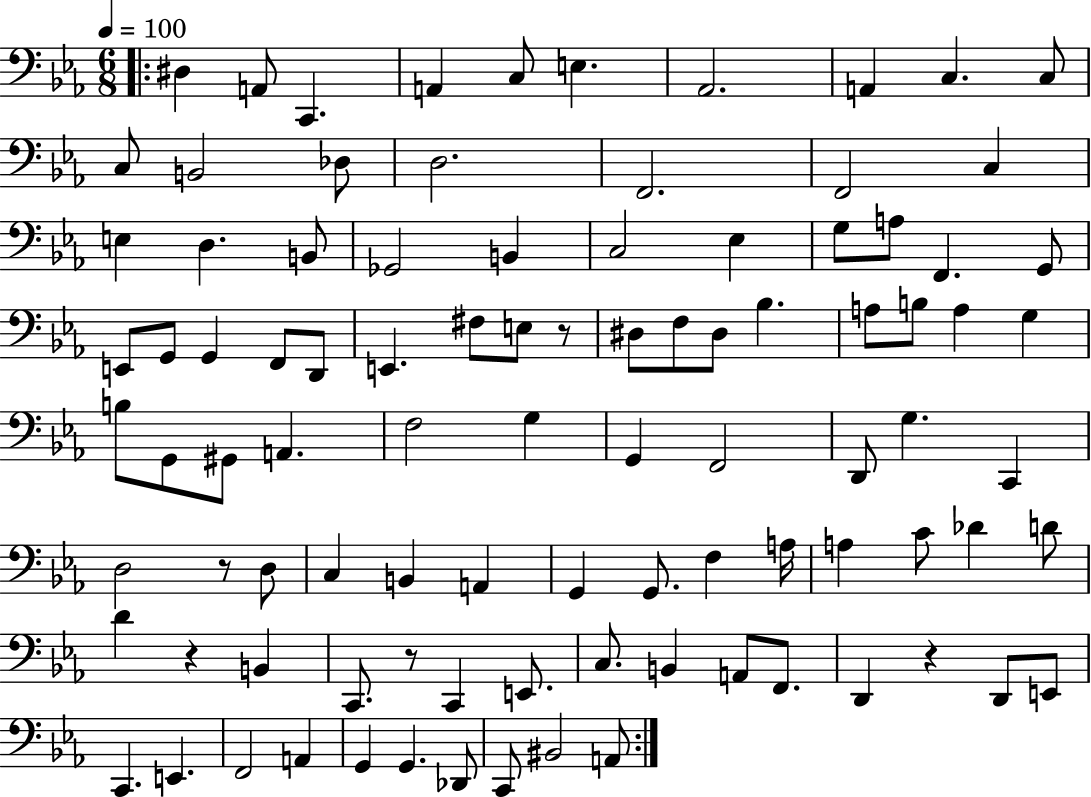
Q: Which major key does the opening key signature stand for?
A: Eb major